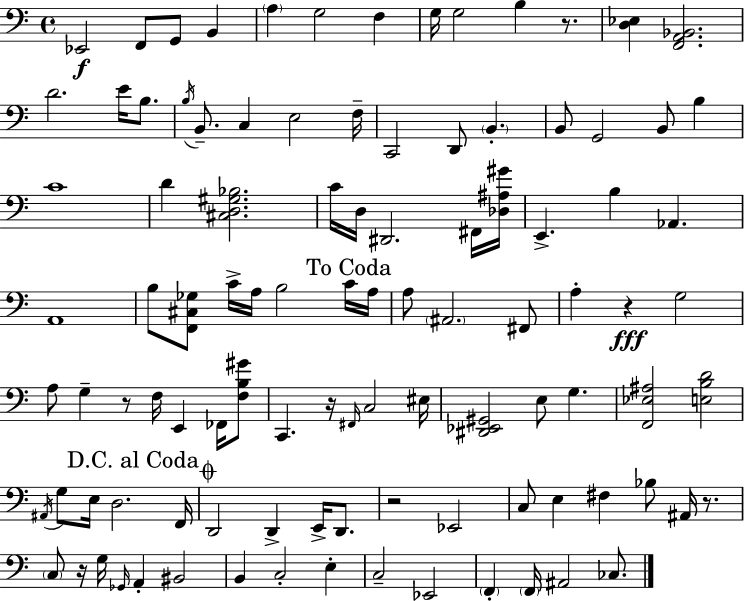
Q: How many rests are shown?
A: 7